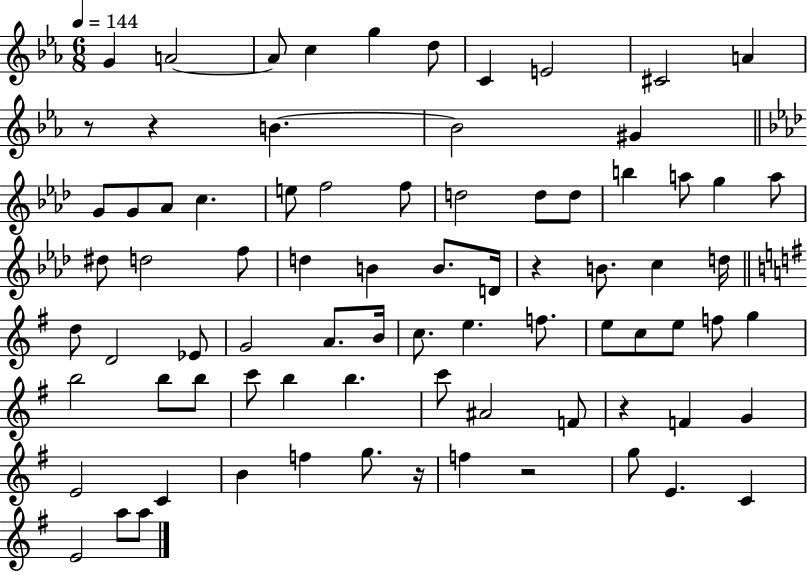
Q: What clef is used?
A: treble